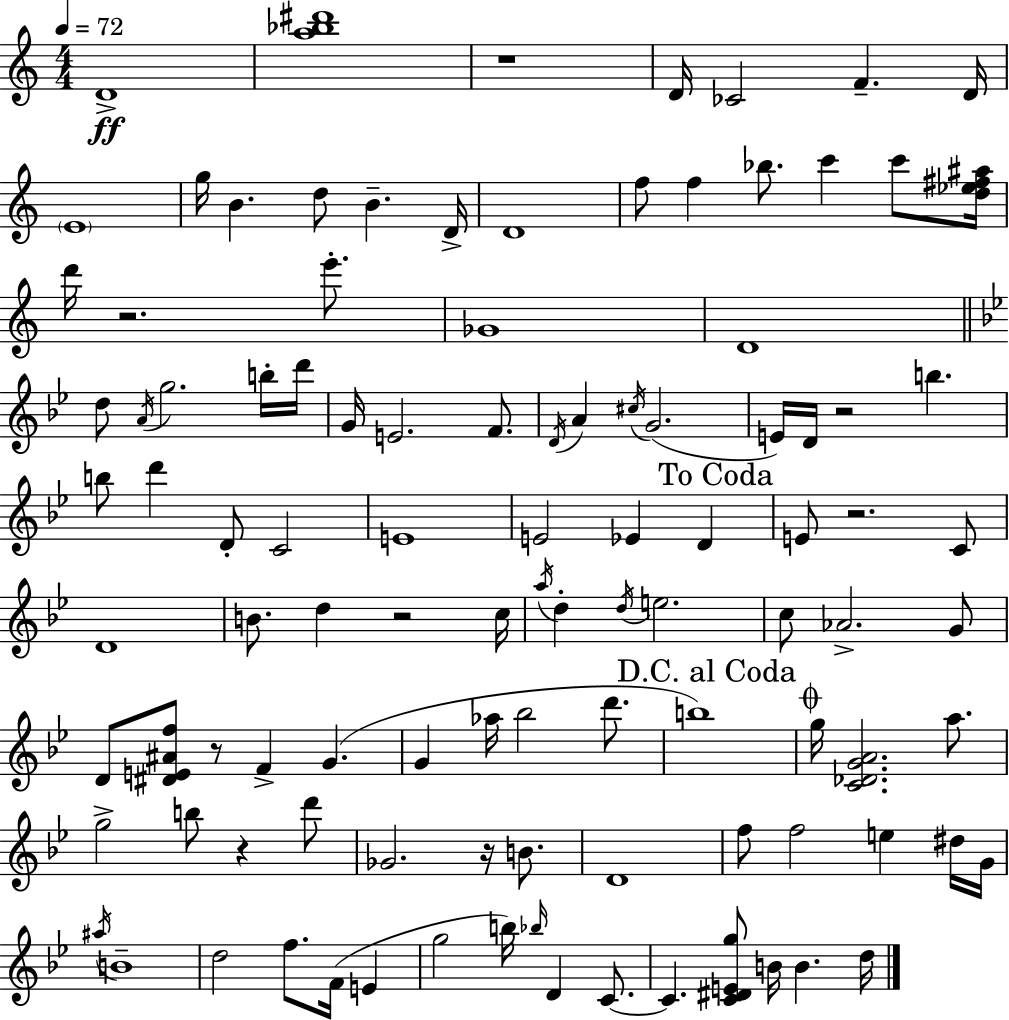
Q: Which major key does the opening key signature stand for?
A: C major